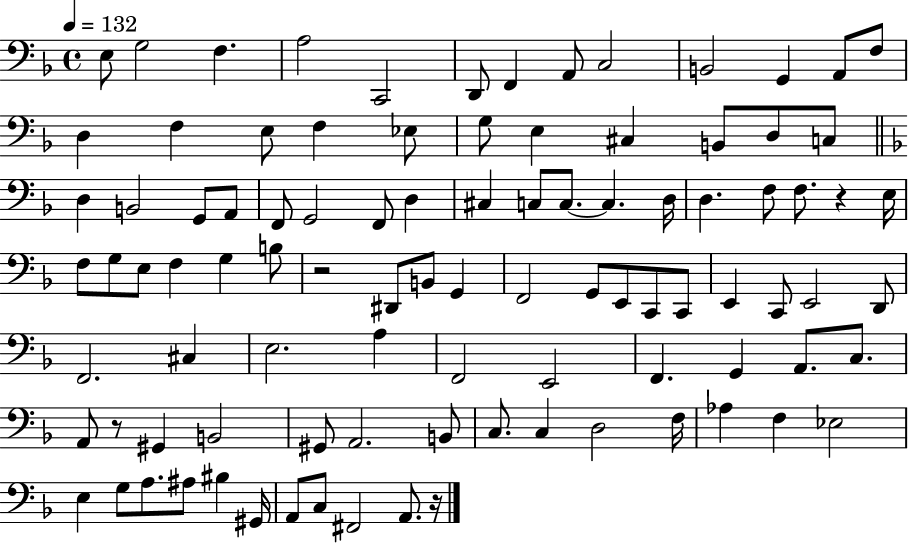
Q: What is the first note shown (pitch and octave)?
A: E3